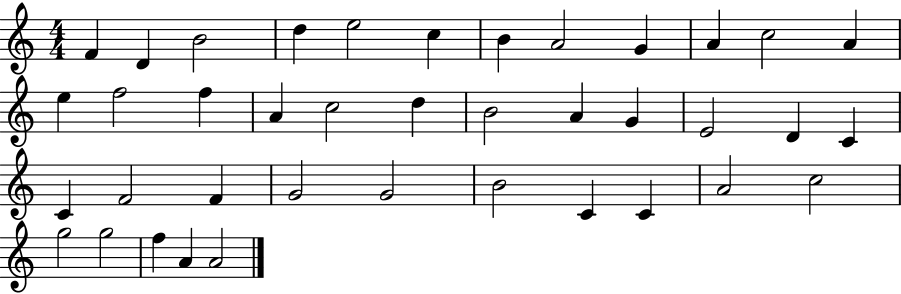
{
  \clef treble
  \numericTimeSignature
  \time 4/4
  \key c \major
  f'4 d'4 b'2 | d''4 e''2 c''4 | b'4 a'2 g'4 | a'4 c''2 a'4 | \break e''4 f''2 f''4 | a'4 c''2 d''4 | b'2 a'4 g'4 | e'2 d'4 c'4 | \break c'4 f'2 f'4 | g'2 g'2 | b'2 c'4 c'4 | a'2 c''2 | \break g''2 g''2 | f''4 a'4 a'2 | \bar "|."
}